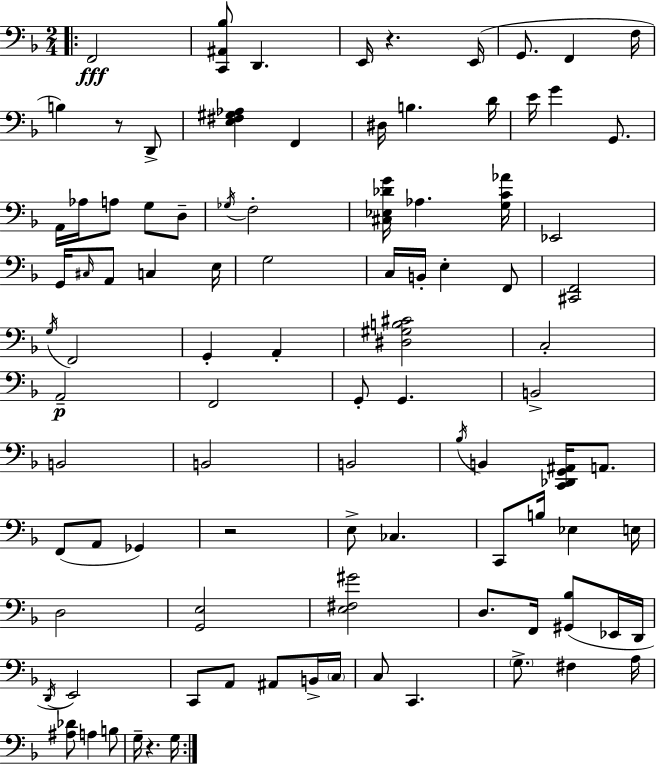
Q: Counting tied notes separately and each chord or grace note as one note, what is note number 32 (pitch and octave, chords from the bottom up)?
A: A2